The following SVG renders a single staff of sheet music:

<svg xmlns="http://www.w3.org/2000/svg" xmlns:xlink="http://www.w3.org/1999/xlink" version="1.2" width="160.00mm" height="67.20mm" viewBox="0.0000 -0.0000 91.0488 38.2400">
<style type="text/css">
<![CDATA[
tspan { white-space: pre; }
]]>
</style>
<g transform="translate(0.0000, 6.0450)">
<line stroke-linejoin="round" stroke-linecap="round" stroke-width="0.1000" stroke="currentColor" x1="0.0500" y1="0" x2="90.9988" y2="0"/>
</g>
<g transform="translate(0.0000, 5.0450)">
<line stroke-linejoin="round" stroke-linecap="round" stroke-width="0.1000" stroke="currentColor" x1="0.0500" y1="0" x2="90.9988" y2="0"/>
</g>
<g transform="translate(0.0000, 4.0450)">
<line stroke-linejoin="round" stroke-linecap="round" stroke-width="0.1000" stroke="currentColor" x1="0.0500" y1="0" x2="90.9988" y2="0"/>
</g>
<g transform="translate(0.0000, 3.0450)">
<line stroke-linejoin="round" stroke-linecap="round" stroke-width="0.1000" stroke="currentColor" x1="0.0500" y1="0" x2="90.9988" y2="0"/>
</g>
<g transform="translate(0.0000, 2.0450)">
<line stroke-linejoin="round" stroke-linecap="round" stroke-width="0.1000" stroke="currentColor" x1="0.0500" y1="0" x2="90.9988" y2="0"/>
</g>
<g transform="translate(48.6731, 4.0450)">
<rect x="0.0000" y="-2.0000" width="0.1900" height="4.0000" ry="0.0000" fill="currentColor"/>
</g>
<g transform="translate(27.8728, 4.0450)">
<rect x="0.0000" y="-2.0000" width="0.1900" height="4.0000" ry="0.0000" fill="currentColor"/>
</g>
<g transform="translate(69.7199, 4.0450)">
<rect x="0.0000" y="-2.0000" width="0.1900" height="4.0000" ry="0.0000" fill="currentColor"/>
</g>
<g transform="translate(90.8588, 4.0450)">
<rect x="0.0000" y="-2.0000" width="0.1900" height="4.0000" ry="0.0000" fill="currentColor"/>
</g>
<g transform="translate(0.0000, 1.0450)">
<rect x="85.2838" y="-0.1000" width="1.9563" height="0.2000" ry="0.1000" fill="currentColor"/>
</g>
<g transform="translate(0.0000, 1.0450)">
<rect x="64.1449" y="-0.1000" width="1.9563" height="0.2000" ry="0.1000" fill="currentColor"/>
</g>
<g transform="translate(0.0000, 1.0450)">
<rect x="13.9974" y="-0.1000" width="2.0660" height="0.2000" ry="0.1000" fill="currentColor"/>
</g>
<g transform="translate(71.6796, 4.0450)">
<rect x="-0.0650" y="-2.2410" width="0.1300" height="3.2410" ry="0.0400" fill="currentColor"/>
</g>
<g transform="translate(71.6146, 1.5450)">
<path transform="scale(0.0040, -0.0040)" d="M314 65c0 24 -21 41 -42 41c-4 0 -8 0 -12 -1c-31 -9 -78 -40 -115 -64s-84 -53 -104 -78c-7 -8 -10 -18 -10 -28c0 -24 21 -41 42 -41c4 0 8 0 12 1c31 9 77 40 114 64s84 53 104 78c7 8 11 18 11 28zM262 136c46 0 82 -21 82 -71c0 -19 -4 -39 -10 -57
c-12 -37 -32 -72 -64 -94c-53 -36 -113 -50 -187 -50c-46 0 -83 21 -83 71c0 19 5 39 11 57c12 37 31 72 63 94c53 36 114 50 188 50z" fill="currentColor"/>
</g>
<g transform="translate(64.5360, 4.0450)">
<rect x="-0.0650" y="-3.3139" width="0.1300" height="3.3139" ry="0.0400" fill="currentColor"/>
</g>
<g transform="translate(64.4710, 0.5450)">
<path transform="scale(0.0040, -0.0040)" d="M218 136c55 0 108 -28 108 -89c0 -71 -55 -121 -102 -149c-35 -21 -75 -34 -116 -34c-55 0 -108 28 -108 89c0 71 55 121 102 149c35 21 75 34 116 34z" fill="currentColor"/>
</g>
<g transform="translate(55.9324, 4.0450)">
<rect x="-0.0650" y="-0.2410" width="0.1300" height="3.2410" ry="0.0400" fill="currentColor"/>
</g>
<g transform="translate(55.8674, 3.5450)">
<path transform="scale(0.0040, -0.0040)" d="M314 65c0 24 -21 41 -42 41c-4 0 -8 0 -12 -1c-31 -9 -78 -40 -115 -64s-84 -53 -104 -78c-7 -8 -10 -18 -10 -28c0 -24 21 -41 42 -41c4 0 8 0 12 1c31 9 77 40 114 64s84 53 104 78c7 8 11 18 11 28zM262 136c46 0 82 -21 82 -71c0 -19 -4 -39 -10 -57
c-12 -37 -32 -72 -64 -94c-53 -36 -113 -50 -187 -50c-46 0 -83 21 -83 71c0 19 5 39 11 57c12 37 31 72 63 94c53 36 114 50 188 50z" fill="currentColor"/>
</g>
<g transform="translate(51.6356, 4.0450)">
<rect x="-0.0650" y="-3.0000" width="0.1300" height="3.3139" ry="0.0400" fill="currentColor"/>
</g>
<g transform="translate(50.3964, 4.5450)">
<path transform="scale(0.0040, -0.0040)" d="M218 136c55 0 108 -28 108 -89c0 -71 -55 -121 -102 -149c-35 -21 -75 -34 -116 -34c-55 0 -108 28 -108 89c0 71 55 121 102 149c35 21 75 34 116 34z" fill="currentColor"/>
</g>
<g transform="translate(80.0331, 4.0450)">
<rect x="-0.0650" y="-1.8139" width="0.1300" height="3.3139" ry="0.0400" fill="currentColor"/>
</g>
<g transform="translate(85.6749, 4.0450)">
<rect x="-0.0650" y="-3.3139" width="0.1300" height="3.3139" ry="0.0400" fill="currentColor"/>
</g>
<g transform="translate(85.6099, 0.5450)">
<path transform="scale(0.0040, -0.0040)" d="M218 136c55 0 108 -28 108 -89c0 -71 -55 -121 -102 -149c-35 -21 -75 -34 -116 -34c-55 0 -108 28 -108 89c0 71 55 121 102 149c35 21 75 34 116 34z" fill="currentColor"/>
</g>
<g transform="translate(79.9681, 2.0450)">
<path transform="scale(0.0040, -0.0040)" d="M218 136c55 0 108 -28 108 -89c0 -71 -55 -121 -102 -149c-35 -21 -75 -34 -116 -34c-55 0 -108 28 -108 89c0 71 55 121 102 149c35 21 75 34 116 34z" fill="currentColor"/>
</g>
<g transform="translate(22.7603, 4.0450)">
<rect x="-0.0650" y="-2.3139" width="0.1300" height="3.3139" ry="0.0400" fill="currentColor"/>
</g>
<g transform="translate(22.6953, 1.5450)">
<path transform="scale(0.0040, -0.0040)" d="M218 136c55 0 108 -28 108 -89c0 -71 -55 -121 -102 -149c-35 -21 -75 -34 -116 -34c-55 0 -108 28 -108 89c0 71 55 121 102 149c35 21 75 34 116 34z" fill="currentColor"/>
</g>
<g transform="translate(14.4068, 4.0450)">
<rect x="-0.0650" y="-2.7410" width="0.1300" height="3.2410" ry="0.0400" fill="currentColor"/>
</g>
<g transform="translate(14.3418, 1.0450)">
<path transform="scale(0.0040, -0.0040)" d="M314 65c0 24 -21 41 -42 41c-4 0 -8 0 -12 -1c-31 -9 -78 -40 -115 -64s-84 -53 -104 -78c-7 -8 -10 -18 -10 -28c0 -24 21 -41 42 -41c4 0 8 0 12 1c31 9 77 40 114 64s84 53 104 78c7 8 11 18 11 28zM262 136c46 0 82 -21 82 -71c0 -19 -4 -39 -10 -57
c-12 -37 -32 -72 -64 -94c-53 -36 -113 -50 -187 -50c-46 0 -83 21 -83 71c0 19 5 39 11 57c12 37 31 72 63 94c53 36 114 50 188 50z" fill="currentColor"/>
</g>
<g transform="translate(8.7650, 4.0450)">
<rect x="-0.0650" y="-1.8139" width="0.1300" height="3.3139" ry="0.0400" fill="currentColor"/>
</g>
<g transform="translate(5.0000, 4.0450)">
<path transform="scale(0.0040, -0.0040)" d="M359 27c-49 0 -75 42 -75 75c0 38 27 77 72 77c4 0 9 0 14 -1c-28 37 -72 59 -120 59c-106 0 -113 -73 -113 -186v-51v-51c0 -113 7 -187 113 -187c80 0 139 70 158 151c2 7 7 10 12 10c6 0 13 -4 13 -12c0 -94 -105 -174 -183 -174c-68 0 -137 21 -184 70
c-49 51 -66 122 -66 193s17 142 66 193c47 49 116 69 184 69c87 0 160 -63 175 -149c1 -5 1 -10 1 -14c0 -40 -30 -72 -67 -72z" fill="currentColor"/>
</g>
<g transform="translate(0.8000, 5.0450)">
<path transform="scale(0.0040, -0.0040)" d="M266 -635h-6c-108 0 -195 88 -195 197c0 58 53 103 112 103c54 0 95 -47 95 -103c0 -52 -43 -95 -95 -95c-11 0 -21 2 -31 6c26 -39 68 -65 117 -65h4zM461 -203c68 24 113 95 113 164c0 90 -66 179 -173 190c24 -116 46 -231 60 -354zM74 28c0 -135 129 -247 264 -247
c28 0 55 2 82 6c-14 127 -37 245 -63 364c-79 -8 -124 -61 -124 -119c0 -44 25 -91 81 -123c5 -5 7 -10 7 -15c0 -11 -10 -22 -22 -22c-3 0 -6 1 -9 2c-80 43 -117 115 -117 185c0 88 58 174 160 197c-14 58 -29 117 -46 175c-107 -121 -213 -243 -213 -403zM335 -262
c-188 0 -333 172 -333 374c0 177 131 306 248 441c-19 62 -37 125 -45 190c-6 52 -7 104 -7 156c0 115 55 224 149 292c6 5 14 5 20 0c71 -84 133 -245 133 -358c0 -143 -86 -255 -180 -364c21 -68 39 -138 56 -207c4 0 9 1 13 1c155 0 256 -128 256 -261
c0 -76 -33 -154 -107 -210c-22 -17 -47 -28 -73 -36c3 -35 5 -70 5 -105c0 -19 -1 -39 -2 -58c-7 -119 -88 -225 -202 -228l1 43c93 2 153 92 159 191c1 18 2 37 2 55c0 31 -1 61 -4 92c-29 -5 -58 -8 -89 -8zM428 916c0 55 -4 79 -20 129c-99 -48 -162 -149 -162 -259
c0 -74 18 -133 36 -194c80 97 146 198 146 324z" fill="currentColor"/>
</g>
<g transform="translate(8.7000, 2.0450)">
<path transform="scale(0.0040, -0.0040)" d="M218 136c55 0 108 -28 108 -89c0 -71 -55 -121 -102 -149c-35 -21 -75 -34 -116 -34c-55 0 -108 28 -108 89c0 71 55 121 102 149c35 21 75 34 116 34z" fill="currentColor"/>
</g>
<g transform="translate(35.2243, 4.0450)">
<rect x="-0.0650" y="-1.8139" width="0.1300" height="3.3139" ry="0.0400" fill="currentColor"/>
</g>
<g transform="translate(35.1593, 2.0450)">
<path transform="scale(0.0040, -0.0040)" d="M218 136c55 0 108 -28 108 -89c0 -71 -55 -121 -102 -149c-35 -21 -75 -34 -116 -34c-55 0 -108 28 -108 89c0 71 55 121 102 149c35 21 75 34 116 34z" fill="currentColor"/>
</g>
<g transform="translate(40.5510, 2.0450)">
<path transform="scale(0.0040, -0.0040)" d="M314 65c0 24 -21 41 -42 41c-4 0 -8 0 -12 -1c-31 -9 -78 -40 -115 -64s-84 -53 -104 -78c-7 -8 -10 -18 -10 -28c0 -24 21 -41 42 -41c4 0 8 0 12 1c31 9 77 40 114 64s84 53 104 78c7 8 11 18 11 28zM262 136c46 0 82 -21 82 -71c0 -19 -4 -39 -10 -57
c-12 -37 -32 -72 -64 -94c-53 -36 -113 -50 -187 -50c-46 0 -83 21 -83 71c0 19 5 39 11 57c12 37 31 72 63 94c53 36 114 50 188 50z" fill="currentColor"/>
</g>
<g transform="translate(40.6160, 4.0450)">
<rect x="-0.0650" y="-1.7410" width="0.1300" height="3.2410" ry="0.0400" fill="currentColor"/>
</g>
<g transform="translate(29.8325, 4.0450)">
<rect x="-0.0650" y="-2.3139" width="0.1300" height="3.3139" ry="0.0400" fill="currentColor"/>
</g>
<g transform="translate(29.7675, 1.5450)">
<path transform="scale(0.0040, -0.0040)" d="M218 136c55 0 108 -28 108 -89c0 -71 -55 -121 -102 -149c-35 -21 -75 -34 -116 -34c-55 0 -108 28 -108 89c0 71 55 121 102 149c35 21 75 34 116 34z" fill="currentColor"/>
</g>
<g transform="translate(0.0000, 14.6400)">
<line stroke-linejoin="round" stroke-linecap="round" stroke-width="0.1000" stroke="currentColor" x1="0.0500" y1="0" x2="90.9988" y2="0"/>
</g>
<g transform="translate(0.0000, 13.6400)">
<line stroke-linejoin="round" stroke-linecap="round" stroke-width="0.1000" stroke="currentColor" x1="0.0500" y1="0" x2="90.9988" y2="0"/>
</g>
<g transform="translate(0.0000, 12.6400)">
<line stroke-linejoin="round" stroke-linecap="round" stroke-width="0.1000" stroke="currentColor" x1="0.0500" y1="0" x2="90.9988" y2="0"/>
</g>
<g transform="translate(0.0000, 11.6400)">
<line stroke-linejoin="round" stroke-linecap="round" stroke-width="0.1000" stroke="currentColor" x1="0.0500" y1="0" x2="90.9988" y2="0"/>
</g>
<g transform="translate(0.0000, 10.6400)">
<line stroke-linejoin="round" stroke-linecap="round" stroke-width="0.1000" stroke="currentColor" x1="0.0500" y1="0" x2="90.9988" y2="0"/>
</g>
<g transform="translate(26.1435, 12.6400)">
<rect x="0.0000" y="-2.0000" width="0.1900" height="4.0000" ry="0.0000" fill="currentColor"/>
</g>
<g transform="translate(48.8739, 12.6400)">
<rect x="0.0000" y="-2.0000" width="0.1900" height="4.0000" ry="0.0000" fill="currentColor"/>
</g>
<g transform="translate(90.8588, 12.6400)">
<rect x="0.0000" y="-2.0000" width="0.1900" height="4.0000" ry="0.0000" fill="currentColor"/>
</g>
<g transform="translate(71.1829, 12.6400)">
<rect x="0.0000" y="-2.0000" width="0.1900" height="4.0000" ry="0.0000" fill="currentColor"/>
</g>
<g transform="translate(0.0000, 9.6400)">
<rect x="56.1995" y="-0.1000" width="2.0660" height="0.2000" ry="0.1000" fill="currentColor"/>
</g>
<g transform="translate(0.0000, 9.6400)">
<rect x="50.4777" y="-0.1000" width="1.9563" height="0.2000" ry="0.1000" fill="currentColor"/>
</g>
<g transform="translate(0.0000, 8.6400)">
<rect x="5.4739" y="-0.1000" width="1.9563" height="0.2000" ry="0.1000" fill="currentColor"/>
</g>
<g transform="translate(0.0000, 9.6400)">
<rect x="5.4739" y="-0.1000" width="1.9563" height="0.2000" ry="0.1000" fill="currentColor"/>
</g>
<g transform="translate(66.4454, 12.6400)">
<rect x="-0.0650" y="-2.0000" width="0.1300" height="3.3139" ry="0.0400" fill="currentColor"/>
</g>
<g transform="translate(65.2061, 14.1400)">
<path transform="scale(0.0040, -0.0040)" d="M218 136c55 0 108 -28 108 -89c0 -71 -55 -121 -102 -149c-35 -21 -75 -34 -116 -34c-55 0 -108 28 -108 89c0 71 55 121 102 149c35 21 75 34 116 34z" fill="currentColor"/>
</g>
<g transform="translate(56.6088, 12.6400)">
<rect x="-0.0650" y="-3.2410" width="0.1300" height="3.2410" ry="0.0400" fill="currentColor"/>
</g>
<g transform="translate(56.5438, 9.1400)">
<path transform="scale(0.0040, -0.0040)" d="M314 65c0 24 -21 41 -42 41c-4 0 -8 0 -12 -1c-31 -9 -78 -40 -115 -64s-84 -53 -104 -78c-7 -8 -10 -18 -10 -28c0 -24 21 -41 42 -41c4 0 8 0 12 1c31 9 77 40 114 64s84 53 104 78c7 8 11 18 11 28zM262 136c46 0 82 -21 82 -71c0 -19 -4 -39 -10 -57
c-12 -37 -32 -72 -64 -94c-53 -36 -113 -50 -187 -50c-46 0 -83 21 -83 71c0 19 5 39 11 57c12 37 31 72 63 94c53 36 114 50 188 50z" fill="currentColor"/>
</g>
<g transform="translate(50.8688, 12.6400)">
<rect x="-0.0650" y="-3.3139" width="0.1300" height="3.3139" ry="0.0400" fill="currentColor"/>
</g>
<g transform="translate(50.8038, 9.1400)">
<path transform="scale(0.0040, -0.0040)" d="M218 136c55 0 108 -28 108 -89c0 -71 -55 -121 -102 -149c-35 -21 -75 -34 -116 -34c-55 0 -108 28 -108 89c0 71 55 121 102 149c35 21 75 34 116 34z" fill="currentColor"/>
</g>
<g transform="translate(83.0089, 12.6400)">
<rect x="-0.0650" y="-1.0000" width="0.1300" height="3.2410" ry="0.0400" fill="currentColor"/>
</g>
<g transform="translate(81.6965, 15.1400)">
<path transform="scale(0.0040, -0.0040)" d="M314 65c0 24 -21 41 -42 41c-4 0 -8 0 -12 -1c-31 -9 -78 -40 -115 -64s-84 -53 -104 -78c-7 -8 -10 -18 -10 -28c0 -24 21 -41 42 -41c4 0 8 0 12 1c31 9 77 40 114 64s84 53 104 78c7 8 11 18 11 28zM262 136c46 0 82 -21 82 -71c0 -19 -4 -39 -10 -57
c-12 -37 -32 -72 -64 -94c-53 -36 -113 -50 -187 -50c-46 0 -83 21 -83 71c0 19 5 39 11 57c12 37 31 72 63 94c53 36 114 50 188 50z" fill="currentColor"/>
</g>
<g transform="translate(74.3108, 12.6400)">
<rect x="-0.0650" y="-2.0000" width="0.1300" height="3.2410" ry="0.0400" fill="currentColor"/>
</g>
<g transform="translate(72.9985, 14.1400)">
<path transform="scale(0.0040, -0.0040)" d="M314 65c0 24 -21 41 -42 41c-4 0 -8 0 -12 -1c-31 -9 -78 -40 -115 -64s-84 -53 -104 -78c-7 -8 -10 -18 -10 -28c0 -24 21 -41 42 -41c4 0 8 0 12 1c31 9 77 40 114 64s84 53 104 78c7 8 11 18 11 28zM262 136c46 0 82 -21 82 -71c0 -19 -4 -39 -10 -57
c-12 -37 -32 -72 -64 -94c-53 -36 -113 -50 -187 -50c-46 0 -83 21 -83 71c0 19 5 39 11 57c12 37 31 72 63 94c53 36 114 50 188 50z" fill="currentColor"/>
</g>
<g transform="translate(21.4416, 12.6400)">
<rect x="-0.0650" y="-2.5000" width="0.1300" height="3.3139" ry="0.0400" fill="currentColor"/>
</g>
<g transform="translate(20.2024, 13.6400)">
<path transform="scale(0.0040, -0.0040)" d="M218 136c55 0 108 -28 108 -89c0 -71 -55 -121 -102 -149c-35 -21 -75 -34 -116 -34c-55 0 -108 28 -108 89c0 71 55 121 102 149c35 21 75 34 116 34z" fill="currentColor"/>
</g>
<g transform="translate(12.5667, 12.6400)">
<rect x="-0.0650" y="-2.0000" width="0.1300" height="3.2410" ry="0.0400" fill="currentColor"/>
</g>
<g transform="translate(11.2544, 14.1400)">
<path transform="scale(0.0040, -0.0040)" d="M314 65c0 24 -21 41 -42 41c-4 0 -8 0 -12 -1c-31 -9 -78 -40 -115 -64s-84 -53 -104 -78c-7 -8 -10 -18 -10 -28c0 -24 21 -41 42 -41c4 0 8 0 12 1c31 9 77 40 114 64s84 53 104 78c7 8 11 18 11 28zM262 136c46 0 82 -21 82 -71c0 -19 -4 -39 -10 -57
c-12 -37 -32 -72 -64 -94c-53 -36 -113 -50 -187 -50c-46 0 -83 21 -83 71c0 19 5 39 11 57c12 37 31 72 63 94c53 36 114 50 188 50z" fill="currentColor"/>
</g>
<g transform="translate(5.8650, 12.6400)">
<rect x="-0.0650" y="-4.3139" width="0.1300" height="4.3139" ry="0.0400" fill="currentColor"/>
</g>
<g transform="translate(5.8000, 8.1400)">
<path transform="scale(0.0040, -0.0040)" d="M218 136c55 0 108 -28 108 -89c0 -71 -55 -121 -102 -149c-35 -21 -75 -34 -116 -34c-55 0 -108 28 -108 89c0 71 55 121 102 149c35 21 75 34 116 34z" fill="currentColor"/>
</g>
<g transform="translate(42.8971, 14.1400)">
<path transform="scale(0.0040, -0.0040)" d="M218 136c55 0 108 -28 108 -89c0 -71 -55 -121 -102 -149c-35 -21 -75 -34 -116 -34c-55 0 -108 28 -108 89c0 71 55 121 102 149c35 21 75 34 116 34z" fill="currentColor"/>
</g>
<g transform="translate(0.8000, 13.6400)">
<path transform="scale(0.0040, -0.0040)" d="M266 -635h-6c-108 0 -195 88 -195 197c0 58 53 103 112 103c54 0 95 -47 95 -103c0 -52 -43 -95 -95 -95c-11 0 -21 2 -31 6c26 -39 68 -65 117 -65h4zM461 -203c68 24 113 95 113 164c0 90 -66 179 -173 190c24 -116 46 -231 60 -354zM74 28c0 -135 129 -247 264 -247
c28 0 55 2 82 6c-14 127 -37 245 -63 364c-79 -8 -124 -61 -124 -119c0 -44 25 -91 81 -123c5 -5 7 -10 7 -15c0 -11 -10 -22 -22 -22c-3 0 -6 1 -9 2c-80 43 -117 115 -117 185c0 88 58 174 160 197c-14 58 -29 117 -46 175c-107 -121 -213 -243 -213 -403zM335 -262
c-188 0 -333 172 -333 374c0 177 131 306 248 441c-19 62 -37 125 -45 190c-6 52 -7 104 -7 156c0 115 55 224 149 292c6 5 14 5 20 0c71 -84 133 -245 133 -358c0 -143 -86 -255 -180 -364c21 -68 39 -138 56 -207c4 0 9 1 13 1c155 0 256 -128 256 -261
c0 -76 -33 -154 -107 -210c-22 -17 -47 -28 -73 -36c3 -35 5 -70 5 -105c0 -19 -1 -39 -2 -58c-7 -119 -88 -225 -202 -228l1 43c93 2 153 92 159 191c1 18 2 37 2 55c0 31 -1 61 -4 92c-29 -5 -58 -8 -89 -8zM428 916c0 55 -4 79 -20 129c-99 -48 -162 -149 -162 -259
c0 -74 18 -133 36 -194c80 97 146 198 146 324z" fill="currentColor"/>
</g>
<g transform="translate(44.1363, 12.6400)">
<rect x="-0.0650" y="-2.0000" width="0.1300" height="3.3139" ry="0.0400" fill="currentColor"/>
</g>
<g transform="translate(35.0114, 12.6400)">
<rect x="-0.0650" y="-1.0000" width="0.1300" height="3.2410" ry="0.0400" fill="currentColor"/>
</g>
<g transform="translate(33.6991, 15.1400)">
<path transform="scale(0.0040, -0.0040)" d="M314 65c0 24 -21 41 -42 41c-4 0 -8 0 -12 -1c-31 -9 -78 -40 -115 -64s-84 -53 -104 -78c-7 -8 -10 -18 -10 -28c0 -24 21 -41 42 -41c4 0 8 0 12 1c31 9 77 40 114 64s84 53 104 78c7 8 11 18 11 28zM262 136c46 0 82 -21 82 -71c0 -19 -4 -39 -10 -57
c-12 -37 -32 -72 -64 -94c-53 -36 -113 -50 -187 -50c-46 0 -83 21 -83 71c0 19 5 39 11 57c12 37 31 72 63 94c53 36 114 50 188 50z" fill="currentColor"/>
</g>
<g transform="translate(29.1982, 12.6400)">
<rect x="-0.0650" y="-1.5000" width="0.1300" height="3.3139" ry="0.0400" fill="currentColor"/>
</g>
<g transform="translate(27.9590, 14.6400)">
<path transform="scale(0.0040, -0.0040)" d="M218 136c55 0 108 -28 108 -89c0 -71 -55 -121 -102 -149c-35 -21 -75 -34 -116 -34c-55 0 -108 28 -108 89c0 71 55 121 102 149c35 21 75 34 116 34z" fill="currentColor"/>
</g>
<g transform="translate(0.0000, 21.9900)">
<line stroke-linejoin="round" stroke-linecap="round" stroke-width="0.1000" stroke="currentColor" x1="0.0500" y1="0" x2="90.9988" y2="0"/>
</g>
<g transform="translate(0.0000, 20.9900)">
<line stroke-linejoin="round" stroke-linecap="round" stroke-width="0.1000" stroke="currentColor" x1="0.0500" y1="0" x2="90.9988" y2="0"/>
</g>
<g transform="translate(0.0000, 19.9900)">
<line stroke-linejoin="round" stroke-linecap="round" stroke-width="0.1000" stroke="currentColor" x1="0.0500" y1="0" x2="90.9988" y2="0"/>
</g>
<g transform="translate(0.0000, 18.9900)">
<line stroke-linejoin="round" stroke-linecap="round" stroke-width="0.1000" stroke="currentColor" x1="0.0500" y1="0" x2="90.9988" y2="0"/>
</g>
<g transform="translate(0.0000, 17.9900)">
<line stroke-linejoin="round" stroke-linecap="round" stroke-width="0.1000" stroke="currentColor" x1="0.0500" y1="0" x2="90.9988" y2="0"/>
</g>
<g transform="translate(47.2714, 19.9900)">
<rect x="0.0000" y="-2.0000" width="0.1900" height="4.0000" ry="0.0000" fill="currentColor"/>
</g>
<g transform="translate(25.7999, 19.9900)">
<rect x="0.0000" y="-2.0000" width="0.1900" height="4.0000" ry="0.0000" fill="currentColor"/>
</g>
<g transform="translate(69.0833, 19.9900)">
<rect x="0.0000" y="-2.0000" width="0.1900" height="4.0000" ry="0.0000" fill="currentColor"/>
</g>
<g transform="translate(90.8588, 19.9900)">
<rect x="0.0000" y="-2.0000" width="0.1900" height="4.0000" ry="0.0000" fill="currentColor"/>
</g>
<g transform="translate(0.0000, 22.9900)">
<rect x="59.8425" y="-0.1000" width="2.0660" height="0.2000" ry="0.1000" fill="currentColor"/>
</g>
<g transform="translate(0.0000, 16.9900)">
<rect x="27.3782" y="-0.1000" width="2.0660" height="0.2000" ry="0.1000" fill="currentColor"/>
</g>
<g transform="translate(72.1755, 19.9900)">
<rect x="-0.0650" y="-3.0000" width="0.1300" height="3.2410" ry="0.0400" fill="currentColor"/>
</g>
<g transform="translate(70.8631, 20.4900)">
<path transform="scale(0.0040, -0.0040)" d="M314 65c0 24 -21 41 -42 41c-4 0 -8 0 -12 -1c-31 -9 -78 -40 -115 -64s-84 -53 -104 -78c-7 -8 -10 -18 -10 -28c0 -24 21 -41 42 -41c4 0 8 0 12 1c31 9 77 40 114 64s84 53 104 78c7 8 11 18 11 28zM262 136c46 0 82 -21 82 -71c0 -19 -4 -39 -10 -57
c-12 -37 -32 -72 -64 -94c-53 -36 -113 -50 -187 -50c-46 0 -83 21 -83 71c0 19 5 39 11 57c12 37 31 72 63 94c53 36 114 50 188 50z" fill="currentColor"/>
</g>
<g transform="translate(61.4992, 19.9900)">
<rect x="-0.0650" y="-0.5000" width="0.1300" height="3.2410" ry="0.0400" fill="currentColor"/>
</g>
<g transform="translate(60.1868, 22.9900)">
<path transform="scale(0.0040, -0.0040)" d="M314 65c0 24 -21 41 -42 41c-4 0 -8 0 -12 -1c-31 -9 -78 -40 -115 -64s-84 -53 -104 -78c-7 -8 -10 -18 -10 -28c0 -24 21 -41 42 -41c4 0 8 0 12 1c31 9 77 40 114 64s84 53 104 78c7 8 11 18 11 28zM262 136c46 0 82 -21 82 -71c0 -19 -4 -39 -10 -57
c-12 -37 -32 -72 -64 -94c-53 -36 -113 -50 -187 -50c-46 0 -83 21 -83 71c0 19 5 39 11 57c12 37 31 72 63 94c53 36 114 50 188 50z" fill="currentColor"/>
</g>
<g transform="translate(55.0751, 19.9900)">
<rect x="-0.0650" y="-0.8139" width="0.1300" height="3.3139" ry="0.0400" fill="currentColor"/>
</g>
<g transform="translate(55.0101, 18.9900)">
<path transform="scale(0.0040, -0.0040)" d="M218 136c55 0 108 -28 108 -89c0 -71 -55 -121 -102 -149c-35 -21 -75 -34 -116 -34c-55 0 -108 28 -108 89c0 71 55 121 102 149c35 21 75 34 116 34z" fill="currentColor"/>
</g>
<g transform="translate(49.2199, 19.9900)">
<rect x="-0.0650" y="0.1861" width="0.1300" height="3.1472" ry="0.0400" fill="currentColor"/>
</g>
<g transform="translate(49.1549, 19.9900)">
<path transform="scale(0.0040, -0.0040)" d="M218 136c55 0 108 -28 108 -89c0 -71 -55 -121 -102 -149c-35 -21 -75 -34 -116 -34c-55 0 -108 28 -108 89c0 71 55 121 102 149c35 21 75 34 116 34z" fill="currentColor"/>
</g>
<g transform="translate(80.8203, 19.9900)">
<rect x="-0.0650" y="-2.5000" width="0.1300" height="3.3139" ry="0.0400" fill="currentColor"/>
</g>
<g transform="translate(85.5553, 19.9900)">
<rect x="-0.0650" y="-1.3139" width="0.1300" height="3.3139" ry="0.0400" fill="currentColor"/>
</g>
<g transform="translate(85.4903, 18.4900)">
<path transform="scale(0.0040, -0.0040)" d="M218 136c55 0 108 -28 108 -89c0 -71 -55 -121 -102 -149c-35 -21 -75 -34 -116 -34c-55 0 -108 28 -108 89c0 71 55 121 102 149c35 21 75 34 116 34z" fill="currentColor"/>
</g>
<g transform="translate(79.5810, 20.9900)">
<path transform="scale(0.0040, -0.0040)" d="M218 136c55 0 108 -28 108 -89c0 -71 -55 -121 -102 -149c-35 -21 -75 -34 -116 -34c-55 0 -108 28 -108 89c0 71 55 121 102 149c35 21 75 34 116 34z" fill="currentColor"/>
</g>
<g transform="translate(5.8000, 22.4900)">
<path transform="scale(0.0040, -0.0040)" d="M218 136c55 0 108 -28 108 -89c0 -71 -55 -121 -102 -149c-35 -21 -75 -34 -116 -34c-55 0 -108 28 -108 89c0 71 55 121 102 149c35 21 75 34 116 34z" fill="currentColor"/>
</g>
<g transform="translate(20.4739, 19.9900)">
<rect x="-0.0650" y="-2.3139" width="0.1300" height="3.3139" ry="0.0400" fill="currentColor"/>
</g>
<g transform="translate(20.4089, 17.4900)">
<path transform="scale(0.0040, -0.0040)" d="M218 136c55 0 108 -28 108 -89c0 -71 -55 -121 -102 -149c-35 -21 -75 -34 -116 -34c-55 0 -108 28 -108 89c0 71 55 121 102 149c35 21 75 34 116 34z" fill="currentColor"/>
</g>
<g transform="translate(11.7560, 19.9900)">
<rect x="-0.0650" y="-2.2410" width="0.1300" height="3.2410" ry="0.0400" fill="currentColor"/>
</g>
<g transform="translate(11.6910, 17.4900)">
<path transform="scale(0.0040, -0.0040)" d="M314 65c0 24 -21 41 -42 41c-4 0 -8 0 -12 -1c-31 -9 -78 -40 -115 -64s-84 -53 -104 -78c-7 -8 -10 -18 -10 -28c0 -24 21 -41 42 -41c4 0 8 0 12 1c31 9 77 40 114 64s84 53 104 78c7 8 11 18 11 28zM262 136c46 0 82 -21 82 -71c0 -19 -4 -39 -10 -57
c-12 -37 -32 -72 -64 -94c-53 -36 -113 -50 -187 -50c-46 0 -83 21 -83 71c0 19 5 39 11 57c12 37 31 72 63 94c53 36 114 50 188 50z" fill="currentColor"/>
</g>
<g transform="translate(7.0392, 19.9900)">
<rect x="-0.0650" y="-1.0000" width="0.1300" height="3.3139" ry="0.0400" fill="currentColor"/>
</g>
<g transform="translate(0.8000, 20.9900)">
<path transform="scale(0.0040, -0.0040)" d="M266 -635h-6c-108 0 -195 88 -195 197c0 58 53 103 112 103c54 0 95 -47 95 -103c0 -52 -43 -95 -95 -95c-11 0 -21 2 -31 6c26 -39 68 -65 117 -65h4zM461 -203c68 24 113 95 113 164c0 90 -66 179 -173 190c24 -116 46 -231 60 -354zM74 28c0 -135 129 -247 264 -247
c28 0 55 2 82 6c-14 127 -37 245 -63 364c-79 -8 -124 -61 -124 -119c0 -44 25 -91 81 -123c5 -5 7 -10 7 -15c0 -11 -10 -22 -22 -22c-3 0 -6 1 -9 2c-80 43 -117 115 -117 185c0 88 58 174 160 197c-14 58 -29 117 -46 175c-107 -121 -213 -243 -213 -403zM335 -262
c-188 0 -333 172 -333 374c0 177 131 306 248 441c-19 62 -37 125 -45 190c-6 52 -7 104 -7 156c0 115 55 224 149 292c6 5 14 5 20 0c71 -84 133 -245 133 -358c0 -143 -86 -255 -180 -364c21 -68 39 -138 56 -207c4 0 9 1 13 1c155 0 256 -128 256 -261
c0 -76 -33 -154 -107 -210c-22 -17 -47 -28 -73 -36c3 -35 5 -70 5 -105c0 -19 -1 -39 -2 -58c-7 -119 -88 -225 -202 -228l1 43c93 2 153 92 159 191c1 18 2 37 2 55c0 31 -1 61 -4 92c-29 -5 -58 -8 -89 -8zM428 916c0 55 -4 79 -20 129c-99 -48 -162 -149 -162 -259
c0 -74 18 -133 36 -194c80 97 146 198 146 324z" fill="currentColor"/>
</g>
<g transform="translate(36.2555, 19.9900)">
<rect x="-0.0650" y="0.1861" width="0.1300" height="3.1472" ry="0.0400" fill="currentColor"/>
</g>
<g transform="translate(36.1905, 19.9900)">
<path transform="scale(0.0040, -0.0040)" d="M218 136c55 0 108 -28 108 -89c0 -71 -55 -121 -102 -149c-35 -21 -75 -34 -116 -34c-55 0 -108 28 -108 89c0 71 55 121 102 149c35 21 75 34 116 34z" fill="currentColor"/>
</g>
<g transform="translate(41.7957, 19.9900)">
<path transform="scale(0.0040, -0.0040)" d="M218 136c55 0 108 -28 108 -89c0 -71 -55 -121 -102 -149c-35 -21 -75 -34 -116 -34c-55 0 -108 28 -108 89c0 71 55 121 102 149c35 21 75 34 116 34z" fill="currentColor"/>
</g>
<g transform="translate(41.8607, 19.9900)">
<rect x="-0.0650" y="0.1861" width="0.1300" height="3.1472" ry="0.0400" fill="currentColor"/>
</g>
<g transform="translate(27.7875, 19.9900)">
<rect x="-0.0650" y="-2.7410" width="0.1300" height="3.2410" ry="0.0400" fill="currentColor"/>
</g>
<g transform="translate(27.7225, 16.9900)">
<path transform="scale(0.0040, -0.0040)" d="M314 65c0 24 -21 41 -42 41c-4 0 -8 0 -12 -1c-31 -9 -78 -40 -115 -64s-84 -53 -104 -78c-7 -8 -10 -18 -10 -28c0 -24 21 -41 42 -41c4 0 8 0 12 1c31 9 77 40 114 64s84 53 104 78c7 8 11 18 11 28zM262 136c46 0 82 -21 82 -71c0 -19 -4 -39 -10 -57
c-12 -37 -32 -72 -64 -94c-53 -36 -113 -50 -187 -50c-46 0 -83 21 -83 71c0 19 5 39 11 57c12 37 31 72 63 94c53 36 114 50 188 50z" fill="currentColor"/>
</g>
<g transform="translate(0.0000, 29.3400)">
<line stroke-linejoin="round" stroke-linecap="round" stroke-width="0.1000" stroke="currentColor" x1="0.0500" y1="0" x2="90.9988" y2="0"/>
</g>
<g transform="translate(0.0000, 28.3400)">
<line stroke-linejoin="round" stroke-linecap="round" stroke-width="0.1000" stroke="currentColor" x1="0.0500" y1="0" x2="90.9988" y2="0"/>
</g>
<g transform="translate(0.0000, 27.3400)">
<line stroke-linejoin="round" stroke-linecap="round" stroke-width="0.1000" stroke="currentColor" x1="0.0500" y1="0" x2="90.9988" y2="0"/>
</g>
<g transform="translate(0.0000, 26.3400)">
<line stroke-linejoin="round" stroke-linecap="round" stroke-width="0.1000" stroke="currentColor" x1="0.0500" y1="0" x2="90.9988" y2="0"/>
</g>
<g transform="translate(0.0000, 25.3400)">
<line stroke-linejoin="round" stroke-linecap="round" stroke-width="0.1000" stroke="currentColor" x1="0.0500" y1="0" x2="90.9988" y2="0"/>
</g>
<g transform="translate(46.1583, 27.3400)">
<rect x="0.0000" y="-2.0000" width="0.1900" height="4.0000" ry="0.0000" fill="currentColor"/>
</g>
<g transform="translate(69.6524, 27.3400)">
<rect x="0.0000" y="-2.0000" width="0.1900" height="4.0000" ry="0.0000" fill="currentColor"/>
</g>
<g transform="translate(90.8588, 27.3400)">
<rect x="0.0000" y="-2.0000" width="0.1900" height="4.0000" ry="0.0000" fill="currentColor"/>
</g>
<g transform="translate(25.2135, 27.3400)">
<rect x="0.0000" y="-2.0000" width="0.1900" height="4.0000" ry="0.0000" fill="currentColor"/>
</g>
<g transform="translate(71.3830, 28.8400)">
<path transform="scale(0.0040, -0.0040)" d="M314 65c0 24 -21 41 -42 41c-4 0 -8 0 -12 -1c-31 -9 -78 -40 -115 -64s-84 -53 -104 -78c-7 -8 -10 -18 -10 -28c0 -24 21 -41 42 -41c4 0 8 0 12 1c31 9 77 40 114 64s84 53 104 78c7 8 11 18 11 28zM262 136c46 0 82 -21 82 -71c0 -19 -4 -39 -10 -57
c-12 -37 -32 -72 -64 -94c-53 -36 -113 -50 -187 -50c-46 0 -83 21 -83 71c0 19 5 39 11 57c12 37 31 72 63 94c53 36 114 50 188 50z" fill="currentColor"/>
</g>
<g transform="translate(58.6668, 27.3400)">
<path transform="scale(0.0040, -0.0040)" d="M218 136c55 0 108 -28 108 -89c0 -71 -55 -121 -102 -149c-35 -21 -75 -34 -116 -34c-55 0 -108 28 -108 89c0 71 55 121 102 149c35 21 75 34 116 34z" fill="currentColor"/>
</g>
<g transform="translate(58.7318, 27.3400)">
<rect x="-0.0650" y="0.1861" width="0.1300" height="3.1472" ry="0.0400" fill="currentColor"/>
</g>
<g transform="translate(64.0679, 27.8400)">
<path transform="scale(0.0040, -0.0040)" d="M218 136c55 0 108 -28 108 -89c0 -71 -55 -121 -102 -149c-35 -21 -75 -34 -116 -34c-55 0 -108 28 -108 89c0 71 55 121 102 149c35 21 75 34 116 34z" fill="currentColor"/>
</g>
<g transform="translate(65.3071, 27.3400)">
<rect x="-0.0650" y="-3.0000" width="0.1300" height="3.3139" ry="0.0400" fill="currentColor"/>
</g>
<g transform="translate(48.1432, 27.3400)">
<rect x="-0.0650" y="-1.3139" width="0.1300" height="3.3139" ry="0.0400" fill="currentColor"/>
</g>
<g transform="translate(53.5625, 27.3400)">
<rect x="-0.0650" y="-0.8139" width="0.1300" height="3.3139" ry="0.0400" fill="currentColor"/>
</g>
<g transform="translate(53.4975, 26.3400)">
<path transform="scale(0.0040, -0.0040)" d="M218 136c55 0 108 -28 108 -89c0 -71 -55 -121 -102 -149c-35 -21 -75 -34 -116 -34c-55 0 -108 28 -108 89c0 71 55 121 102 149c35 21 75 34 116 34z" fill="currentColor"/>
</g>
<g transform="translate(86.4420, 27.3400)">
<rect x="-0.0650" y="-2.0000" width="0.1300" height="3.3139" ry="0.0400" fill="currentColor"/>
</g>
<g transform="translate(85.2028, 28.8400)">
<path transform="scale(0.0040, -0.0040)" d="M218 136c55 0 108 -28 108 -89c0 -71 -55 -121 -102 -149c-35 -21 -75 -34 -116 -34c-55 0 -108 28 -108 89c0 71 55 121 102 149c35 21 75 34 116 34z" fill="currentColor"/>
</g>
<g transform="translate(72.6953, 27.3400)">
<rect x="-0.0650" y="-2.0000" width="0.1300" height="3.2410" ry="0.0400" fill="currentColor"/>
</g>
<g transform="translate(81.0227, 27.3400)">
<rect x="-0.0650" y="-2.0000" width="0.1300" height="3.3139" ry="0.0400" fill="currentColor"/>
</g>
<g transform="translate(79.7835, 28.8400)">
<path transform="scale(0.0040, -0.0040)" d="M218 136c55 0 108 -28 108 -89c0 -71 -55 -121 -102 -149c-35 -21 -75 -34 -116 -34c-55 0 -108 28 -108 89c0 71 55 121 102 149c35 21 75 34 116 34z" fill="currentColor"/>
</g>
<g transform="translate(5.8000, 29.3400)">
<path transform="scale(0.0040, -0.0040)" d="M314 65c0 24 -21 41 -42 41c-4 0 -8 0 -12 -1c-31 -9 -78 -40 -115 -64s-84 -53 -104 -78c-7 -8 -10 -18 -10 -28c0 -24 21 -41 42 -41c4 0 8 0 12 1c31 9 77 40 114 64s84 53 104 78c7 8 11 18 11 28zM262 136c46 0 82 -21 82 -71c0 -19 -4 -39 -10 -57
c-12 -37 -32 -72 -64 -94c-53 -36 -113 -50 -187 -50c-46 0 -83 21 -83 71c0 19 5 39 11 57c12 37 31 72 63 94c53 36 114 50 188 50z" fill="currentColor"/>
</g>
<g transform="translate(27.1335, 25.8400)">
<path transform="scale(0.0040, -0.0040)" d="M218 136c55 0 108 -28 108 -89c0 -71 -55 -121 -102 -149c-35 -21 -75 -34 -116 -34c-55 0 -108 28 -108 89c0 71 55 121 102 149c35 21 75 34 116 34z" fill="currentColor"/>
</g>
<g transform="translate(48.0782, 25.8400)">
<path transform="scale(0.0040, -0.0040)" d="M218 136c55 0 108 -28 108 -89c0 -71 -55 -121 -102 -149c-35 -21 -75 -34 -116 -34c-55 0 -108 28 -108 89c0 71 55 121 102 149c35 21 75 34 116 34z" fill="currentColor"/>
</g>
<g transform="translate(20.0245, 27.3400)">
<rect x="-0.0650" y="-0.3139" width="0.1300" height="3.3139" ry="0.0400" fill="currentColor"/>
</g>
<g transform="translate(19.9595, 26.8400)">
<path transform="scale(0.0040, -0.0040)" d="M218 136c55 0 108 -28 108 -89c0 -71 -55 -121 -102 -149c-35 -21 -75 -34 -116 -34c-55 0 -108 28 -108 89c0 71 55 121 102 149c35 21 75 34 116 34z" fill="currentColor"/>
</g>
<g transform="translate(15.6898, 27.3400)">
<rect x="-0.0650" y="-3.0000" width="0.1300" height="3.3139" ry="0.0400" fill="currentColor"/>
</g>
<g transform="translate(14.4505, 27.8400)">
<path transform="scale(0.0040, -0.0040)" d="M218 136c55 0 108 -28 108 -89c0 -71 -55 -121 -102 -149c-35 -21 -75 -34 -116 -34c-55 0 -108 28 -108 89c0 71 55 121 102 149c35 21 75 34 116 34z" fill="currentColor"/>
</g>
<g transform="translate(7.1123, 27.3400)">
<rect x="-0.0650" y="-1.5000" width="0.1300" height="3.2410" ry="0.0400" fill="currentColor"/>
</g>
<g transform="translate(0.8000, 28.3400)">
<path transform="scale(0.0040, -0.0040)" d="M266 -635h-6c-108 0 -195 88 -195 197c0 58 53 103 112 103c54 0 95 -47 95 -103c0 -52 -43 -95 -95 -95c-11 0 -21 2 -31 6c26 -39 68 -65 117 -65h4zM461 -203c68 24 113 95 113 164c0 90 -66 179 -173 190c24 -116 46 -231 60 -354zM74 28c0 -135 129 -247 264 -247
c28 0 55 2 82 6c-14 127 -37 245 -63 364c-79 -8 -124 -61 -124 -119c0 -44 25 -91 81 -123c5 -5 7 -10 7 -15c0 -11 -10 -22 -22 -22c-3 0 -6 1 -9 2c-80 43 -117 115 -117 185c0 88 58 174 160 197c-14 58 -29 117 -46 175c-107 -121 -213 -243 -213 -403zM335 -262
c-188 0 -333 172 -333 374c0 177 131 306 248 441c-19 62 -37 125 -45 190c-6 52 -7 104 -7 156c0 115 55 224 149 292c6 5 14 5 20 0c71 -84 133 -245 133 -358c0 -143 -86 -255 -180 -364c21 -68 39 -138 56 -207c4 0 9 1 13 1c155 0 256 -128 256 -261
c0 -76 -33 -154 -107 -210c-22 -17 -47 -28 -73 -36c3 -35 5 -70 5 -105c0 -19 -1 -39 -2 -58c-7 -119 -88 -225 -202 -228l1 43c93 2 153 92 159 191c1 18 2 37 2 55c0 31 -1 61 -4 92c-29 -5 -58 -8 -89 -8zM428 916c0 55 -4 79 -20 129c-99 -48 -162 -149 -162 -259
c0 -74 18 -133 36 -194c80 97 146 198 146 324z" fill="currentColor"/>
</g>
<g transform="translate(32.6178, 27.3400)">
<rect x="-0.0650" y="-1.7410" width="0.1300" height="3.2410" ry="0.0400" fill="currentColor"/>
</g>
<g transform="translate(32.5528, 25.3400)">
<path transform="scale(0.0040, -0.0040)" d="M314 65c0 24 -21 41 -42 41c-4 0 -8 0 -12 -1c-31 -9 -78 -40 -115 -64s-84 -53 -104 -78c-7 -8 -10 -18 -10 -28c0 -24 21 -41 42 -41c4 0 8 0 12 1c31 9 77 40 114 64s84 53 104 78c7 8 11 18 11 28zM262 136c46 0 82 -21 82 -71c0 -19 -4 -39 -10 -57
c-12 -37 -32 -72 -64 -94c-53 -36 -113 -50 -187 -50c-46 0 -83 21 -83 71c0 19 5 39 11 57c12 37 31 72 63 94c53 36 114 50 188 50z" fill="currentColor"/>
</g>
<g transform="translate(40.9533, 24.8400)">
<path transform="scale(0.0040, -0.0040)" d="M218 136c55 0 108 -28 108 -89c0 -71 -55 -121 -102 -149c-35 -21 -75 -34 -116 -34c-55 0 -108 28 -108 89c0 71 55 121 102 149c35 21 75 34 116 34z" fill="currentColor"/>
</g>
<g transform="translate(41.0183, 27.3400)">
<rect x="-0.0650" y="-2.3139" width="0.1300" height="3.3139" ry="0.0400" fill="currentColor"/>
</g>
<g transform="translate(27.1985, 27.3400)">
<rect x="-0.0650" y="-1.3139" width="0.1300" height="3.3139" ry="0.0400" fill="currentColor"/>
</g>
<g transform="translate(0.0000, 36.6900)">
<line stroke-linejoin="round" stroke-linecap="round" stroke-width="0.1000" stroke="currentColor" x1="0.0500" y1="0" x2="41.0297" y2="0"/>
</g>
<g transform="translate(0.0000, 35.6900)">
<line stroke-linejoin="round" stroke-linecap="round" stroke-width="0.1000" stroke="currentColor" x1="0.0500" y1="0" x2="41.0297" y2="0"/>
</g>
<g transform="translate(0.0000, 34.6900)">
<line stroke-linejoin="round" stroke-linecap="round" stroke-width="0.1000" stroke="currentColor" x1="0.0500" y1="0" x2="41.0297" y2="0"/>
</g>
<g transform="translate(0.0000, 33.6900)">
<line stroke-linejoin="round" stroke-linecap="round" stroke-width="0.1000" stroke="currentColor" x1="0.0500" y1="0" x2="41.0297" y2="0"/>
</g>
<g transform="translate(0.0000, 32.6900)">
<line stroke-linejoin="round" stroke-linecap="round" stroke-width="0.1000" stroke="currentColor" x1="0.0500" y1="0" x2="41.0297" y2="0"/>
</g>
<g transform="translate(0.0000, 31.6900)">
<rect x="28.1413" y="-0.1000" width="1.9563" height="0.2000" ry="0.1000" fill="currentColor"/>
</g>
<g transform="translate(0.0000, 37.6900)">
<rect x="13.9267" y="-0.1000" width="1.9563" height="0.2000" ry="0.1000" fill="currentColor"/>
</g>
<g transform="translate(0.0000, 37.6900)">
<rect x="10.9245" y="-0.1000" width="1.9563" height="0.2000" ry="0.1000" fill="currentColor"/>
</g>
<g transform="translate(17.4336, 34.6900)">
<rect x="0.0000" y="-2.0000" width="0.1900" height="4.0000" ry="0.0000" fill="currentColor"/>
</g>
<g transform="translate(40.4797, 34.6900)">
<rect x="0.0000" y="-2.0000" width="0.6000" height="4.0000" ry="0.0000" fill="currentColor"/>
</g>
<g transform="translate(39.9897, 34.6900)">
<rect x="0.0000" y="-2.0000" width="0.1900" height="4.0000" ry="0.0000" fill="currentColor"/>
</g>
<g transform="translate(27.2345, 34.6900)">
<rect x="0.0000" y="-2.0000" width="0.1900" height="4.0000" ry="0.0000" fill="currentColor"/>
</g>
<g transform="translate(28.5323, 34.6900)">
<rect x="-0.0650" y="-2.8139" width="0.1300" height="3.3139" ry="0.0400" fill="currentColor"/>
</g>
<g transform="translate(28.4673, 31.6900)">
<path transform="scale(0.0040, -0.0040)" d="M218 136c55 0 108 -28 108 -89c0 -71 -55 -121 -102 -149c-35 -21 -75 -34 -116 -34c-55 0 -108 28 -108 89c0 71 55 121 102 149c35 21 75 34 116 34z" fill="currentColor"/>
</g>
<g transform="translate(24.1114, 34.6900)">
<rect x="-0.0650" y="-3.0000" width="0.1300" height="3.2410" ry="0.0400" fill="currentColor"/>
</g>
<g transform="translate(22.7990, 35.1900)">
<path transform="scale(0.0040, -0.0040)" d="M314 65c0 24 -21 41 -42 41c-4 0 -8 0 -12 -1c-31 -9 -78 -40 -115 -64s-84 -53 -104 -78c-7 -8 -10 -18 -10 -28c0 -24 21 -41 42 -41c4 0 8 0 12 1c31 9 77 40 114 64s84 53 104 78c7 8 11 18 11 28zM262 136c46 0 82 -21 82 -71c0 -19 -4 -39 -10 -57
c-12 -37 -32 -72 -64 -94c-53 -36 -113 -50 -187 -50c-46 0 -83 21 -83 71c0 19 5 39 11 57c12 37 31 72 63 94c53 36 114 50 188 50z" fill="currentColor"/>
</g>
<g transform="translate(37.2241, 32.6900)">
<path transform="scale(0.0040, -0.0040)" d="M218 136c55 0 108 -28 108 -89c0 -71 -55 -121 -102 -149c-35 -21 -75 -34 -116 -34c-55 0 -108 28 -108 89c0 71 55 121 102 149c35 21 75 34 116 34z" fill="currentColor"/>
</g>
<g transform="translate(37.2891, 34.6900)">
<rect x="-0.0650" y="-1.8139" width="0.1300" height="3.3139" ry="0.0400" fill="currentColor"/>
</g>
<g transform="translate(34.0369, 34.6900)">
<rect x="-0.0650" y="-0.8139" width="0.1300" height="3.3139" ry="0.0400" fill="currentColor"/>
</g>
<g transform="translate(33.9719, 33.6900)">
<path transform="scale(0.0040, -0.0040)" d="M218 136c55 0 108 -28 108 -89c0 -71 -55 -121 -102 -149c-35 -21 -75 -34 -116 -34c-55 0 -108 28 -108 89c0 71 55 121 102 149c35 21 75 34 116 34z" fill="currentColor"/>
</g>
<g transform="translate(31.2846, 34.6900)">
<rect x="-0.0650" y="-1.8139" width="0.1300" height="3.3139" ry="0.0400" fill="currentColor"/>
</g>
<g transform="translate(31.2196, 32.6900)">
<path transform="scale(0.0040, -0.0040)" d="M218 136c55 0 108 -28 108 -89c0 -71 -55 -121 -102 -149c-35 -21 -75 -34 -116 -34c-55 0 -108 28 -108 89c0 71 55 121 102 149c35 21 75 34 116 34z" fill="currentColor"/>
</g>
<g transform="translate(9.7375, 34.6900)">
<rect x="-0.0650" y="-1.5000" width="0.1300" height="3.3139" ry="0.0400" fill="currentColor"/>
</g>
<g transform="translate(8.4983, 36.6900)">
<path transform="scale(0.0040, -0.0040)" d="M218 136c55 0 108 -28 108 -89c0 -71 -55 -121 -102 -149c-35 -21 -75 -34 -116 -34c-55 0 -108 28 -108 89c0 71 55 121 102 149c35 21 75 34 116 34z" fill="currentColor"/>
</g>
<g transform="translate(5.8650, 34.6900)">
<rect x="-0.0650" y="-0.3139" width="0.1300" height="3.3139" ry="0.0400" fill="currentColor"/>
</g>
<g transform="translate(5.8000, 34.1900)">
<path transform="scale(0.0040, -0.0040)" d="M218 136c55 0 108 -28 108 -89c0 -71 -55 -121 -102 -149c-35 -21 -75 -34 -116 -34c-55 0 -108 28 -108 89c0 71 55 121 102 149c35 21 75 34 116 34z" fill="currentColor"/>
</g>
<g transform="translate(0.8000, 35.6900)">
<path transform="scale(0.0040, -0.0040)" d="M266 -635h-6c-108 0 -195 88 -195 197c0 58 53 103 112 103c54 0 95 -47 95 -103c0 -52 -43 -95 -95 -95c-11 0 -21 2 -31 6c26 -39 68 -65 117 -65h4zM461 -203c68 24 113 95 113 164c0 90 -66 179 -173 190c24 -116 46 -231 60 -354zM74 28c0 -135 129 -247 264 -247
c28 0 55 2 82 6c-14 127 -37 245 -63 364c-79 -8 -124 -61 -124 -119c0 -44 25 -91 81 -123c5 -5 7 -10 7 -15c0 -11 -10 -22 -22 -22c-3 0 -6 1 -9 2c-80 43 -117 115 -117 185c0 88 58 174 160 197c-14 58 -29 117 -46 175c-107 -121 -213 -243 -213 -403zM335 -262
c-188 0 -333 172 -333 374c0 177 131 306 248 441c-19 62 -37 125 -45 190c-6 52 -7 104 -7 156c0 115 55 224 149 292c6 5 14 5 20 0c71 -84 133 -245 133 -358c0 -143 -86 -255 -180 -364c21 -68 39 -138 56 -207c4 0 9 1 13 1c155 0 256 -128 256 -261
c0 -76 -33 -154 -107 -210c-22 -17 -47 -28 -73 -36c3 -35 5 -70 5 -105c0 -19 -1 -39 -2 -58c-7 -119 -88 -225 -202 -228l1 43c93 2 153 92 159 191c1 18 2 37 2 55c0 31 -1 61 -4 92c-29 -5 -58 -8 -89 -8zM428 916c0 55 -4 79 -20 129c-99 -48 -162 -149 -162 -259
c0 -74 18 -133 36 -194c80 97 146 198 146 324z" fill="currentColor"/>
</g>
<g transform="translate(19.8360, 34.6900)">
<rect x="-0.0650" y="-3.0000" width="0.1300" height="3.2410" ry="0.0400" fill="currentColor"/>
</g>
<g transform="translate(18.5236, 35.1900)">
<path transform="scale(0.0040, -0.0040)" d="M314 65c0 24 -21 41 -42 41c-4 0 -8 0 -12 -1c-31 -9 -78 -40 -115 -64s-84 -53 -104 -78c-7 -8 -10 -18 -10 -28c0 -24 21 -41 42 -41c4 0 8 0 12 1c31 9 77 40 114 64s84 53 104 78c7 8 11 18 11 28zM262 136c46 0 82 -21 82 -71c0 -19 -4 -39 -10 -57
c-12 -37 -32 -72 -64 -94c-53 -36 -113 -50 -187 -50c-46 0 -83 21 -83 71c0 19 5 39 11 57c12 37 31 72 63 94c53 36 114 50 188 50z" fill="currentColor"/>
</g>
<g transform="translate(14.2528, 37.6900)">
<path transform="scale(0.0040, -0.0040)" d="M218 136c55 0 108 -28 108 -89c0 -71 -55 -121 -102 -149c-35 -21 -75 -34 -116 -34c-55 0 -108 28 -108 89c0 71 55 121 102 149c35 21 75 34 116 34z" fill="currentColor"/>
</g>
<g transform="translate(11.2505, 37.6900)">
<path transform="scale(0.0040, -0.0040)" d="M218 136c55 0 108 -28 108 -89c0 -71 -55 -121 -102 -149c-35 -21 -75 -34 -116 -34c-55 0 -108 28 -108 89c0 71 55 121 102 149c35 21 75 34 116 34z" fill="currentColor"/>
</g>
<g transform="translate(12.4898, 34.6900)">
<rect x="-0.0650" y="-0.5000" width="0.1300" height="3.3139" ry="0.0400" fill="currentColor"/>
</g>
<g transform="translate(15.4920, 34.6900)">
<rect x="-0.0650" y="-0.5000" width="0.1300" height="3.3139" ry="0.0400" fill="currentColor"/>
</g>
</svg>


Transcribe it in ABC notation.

X:1
T:
M:C
L:1/8
K:C
f2 a4 g2 | g2 f2 f4 | A2 c4 b2 | g4 f2 b2 |
d'2 F4 G2 | E2 D4 F2 | b2 b4 F2 | F4 D4 |
D2 g4 g2 | a4 B2 B2 | B2 d2 C4 | A4 G2 e2 |
E4 A2 c2 | e2 f4 g2 | e2 d2 B2 A2 | F4 F2 F2 |
c2 E2 C2 C2 | A4 A4 | a2 f2 d2 f2 |]